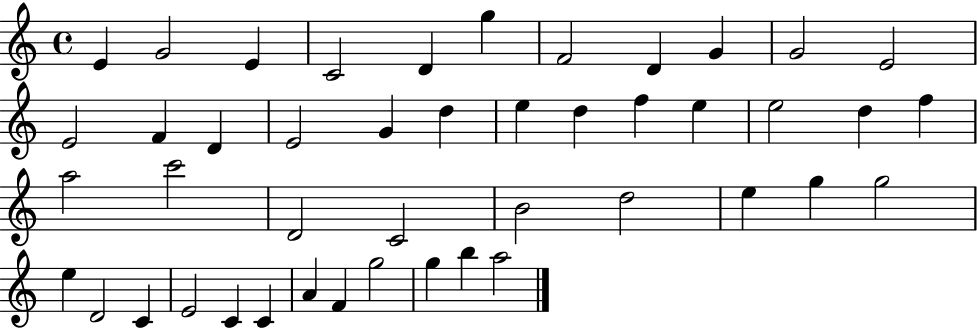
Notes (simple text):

E4/q G4/h E4/q C4/h D4/q G5/q F4/h D4/q G4/q G4/h E4/h E4/h F4/q D4/q E4/h G4/q D5/q E5/q D5/q F5/q E5/q E5/h D5/q F5/q A5/h C6/h D4/h C4/h B4/h D5/h E5/q G5/q G5/h E5/q D4/h C4/q E4/h C4/q C4/q A4/q F4/q G5/h G5/q B5/q A5/h